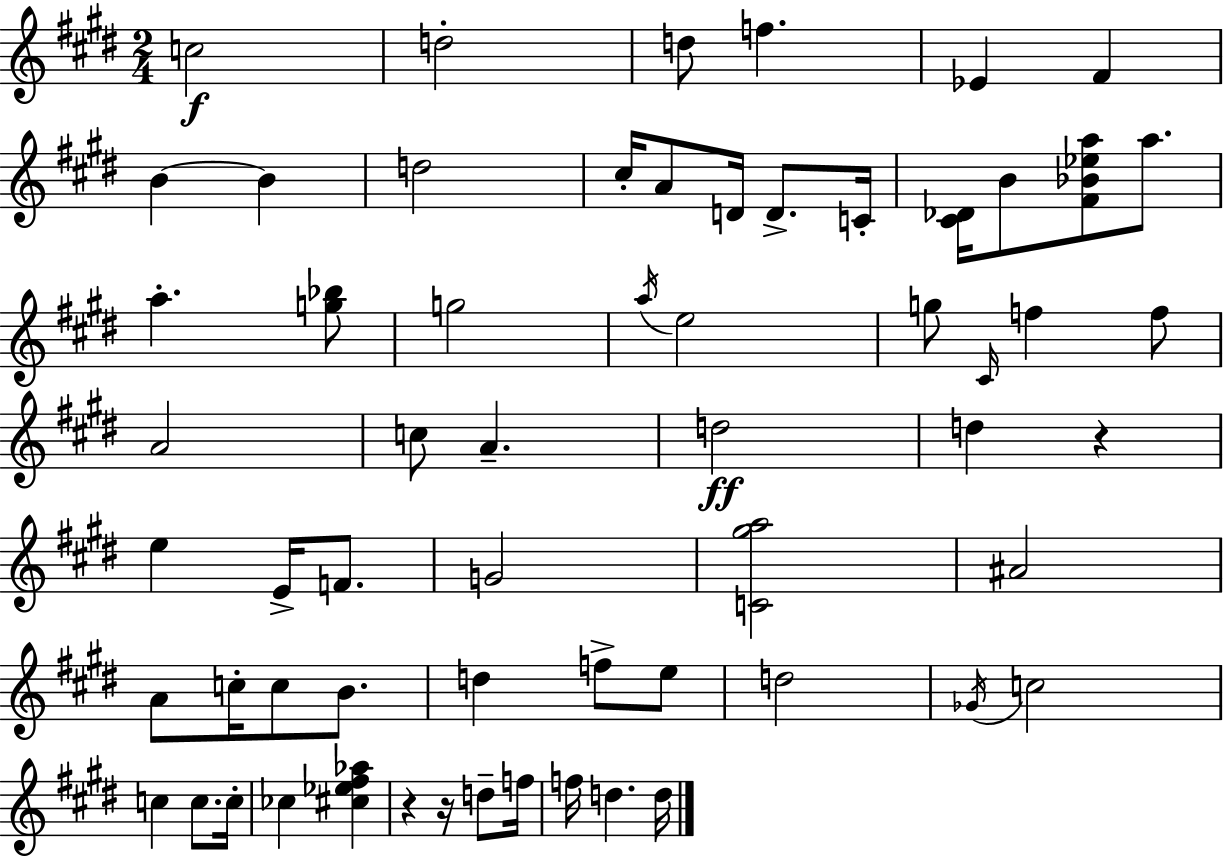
X:1
T:
M:2/4
L:1/8
K:E
!f!=c4 | .=d4 | =d =f3 | _E2 F2 |
B2- B2 | =d4 | .c/2 A =D/2 !accent!=D3/2 .=C/2 | [C_D]/2 B [F_B_ea] a3/2 |
.a3 [=g_b] | =g4 | {/a/2} e4 | =g {C/2} =f2 =f |
A4 | =c !tenuto!A3 | !ff!=d4 | =d2 z2 |
e2 !accent!E/2 =F3/2 | =G4 | [=Cga]4 | ^A4 |
A .=c/2 =c B3/2 | =d2 !accent!=f e | =d4 | {/_G/2} =c4 |
=c2 =c3/2 .=c/2 | _c2 [^c_ef_a]2 | z2 z/2 !tenuto!=d =f/2 | =f/2 =d3 =d/2 |]